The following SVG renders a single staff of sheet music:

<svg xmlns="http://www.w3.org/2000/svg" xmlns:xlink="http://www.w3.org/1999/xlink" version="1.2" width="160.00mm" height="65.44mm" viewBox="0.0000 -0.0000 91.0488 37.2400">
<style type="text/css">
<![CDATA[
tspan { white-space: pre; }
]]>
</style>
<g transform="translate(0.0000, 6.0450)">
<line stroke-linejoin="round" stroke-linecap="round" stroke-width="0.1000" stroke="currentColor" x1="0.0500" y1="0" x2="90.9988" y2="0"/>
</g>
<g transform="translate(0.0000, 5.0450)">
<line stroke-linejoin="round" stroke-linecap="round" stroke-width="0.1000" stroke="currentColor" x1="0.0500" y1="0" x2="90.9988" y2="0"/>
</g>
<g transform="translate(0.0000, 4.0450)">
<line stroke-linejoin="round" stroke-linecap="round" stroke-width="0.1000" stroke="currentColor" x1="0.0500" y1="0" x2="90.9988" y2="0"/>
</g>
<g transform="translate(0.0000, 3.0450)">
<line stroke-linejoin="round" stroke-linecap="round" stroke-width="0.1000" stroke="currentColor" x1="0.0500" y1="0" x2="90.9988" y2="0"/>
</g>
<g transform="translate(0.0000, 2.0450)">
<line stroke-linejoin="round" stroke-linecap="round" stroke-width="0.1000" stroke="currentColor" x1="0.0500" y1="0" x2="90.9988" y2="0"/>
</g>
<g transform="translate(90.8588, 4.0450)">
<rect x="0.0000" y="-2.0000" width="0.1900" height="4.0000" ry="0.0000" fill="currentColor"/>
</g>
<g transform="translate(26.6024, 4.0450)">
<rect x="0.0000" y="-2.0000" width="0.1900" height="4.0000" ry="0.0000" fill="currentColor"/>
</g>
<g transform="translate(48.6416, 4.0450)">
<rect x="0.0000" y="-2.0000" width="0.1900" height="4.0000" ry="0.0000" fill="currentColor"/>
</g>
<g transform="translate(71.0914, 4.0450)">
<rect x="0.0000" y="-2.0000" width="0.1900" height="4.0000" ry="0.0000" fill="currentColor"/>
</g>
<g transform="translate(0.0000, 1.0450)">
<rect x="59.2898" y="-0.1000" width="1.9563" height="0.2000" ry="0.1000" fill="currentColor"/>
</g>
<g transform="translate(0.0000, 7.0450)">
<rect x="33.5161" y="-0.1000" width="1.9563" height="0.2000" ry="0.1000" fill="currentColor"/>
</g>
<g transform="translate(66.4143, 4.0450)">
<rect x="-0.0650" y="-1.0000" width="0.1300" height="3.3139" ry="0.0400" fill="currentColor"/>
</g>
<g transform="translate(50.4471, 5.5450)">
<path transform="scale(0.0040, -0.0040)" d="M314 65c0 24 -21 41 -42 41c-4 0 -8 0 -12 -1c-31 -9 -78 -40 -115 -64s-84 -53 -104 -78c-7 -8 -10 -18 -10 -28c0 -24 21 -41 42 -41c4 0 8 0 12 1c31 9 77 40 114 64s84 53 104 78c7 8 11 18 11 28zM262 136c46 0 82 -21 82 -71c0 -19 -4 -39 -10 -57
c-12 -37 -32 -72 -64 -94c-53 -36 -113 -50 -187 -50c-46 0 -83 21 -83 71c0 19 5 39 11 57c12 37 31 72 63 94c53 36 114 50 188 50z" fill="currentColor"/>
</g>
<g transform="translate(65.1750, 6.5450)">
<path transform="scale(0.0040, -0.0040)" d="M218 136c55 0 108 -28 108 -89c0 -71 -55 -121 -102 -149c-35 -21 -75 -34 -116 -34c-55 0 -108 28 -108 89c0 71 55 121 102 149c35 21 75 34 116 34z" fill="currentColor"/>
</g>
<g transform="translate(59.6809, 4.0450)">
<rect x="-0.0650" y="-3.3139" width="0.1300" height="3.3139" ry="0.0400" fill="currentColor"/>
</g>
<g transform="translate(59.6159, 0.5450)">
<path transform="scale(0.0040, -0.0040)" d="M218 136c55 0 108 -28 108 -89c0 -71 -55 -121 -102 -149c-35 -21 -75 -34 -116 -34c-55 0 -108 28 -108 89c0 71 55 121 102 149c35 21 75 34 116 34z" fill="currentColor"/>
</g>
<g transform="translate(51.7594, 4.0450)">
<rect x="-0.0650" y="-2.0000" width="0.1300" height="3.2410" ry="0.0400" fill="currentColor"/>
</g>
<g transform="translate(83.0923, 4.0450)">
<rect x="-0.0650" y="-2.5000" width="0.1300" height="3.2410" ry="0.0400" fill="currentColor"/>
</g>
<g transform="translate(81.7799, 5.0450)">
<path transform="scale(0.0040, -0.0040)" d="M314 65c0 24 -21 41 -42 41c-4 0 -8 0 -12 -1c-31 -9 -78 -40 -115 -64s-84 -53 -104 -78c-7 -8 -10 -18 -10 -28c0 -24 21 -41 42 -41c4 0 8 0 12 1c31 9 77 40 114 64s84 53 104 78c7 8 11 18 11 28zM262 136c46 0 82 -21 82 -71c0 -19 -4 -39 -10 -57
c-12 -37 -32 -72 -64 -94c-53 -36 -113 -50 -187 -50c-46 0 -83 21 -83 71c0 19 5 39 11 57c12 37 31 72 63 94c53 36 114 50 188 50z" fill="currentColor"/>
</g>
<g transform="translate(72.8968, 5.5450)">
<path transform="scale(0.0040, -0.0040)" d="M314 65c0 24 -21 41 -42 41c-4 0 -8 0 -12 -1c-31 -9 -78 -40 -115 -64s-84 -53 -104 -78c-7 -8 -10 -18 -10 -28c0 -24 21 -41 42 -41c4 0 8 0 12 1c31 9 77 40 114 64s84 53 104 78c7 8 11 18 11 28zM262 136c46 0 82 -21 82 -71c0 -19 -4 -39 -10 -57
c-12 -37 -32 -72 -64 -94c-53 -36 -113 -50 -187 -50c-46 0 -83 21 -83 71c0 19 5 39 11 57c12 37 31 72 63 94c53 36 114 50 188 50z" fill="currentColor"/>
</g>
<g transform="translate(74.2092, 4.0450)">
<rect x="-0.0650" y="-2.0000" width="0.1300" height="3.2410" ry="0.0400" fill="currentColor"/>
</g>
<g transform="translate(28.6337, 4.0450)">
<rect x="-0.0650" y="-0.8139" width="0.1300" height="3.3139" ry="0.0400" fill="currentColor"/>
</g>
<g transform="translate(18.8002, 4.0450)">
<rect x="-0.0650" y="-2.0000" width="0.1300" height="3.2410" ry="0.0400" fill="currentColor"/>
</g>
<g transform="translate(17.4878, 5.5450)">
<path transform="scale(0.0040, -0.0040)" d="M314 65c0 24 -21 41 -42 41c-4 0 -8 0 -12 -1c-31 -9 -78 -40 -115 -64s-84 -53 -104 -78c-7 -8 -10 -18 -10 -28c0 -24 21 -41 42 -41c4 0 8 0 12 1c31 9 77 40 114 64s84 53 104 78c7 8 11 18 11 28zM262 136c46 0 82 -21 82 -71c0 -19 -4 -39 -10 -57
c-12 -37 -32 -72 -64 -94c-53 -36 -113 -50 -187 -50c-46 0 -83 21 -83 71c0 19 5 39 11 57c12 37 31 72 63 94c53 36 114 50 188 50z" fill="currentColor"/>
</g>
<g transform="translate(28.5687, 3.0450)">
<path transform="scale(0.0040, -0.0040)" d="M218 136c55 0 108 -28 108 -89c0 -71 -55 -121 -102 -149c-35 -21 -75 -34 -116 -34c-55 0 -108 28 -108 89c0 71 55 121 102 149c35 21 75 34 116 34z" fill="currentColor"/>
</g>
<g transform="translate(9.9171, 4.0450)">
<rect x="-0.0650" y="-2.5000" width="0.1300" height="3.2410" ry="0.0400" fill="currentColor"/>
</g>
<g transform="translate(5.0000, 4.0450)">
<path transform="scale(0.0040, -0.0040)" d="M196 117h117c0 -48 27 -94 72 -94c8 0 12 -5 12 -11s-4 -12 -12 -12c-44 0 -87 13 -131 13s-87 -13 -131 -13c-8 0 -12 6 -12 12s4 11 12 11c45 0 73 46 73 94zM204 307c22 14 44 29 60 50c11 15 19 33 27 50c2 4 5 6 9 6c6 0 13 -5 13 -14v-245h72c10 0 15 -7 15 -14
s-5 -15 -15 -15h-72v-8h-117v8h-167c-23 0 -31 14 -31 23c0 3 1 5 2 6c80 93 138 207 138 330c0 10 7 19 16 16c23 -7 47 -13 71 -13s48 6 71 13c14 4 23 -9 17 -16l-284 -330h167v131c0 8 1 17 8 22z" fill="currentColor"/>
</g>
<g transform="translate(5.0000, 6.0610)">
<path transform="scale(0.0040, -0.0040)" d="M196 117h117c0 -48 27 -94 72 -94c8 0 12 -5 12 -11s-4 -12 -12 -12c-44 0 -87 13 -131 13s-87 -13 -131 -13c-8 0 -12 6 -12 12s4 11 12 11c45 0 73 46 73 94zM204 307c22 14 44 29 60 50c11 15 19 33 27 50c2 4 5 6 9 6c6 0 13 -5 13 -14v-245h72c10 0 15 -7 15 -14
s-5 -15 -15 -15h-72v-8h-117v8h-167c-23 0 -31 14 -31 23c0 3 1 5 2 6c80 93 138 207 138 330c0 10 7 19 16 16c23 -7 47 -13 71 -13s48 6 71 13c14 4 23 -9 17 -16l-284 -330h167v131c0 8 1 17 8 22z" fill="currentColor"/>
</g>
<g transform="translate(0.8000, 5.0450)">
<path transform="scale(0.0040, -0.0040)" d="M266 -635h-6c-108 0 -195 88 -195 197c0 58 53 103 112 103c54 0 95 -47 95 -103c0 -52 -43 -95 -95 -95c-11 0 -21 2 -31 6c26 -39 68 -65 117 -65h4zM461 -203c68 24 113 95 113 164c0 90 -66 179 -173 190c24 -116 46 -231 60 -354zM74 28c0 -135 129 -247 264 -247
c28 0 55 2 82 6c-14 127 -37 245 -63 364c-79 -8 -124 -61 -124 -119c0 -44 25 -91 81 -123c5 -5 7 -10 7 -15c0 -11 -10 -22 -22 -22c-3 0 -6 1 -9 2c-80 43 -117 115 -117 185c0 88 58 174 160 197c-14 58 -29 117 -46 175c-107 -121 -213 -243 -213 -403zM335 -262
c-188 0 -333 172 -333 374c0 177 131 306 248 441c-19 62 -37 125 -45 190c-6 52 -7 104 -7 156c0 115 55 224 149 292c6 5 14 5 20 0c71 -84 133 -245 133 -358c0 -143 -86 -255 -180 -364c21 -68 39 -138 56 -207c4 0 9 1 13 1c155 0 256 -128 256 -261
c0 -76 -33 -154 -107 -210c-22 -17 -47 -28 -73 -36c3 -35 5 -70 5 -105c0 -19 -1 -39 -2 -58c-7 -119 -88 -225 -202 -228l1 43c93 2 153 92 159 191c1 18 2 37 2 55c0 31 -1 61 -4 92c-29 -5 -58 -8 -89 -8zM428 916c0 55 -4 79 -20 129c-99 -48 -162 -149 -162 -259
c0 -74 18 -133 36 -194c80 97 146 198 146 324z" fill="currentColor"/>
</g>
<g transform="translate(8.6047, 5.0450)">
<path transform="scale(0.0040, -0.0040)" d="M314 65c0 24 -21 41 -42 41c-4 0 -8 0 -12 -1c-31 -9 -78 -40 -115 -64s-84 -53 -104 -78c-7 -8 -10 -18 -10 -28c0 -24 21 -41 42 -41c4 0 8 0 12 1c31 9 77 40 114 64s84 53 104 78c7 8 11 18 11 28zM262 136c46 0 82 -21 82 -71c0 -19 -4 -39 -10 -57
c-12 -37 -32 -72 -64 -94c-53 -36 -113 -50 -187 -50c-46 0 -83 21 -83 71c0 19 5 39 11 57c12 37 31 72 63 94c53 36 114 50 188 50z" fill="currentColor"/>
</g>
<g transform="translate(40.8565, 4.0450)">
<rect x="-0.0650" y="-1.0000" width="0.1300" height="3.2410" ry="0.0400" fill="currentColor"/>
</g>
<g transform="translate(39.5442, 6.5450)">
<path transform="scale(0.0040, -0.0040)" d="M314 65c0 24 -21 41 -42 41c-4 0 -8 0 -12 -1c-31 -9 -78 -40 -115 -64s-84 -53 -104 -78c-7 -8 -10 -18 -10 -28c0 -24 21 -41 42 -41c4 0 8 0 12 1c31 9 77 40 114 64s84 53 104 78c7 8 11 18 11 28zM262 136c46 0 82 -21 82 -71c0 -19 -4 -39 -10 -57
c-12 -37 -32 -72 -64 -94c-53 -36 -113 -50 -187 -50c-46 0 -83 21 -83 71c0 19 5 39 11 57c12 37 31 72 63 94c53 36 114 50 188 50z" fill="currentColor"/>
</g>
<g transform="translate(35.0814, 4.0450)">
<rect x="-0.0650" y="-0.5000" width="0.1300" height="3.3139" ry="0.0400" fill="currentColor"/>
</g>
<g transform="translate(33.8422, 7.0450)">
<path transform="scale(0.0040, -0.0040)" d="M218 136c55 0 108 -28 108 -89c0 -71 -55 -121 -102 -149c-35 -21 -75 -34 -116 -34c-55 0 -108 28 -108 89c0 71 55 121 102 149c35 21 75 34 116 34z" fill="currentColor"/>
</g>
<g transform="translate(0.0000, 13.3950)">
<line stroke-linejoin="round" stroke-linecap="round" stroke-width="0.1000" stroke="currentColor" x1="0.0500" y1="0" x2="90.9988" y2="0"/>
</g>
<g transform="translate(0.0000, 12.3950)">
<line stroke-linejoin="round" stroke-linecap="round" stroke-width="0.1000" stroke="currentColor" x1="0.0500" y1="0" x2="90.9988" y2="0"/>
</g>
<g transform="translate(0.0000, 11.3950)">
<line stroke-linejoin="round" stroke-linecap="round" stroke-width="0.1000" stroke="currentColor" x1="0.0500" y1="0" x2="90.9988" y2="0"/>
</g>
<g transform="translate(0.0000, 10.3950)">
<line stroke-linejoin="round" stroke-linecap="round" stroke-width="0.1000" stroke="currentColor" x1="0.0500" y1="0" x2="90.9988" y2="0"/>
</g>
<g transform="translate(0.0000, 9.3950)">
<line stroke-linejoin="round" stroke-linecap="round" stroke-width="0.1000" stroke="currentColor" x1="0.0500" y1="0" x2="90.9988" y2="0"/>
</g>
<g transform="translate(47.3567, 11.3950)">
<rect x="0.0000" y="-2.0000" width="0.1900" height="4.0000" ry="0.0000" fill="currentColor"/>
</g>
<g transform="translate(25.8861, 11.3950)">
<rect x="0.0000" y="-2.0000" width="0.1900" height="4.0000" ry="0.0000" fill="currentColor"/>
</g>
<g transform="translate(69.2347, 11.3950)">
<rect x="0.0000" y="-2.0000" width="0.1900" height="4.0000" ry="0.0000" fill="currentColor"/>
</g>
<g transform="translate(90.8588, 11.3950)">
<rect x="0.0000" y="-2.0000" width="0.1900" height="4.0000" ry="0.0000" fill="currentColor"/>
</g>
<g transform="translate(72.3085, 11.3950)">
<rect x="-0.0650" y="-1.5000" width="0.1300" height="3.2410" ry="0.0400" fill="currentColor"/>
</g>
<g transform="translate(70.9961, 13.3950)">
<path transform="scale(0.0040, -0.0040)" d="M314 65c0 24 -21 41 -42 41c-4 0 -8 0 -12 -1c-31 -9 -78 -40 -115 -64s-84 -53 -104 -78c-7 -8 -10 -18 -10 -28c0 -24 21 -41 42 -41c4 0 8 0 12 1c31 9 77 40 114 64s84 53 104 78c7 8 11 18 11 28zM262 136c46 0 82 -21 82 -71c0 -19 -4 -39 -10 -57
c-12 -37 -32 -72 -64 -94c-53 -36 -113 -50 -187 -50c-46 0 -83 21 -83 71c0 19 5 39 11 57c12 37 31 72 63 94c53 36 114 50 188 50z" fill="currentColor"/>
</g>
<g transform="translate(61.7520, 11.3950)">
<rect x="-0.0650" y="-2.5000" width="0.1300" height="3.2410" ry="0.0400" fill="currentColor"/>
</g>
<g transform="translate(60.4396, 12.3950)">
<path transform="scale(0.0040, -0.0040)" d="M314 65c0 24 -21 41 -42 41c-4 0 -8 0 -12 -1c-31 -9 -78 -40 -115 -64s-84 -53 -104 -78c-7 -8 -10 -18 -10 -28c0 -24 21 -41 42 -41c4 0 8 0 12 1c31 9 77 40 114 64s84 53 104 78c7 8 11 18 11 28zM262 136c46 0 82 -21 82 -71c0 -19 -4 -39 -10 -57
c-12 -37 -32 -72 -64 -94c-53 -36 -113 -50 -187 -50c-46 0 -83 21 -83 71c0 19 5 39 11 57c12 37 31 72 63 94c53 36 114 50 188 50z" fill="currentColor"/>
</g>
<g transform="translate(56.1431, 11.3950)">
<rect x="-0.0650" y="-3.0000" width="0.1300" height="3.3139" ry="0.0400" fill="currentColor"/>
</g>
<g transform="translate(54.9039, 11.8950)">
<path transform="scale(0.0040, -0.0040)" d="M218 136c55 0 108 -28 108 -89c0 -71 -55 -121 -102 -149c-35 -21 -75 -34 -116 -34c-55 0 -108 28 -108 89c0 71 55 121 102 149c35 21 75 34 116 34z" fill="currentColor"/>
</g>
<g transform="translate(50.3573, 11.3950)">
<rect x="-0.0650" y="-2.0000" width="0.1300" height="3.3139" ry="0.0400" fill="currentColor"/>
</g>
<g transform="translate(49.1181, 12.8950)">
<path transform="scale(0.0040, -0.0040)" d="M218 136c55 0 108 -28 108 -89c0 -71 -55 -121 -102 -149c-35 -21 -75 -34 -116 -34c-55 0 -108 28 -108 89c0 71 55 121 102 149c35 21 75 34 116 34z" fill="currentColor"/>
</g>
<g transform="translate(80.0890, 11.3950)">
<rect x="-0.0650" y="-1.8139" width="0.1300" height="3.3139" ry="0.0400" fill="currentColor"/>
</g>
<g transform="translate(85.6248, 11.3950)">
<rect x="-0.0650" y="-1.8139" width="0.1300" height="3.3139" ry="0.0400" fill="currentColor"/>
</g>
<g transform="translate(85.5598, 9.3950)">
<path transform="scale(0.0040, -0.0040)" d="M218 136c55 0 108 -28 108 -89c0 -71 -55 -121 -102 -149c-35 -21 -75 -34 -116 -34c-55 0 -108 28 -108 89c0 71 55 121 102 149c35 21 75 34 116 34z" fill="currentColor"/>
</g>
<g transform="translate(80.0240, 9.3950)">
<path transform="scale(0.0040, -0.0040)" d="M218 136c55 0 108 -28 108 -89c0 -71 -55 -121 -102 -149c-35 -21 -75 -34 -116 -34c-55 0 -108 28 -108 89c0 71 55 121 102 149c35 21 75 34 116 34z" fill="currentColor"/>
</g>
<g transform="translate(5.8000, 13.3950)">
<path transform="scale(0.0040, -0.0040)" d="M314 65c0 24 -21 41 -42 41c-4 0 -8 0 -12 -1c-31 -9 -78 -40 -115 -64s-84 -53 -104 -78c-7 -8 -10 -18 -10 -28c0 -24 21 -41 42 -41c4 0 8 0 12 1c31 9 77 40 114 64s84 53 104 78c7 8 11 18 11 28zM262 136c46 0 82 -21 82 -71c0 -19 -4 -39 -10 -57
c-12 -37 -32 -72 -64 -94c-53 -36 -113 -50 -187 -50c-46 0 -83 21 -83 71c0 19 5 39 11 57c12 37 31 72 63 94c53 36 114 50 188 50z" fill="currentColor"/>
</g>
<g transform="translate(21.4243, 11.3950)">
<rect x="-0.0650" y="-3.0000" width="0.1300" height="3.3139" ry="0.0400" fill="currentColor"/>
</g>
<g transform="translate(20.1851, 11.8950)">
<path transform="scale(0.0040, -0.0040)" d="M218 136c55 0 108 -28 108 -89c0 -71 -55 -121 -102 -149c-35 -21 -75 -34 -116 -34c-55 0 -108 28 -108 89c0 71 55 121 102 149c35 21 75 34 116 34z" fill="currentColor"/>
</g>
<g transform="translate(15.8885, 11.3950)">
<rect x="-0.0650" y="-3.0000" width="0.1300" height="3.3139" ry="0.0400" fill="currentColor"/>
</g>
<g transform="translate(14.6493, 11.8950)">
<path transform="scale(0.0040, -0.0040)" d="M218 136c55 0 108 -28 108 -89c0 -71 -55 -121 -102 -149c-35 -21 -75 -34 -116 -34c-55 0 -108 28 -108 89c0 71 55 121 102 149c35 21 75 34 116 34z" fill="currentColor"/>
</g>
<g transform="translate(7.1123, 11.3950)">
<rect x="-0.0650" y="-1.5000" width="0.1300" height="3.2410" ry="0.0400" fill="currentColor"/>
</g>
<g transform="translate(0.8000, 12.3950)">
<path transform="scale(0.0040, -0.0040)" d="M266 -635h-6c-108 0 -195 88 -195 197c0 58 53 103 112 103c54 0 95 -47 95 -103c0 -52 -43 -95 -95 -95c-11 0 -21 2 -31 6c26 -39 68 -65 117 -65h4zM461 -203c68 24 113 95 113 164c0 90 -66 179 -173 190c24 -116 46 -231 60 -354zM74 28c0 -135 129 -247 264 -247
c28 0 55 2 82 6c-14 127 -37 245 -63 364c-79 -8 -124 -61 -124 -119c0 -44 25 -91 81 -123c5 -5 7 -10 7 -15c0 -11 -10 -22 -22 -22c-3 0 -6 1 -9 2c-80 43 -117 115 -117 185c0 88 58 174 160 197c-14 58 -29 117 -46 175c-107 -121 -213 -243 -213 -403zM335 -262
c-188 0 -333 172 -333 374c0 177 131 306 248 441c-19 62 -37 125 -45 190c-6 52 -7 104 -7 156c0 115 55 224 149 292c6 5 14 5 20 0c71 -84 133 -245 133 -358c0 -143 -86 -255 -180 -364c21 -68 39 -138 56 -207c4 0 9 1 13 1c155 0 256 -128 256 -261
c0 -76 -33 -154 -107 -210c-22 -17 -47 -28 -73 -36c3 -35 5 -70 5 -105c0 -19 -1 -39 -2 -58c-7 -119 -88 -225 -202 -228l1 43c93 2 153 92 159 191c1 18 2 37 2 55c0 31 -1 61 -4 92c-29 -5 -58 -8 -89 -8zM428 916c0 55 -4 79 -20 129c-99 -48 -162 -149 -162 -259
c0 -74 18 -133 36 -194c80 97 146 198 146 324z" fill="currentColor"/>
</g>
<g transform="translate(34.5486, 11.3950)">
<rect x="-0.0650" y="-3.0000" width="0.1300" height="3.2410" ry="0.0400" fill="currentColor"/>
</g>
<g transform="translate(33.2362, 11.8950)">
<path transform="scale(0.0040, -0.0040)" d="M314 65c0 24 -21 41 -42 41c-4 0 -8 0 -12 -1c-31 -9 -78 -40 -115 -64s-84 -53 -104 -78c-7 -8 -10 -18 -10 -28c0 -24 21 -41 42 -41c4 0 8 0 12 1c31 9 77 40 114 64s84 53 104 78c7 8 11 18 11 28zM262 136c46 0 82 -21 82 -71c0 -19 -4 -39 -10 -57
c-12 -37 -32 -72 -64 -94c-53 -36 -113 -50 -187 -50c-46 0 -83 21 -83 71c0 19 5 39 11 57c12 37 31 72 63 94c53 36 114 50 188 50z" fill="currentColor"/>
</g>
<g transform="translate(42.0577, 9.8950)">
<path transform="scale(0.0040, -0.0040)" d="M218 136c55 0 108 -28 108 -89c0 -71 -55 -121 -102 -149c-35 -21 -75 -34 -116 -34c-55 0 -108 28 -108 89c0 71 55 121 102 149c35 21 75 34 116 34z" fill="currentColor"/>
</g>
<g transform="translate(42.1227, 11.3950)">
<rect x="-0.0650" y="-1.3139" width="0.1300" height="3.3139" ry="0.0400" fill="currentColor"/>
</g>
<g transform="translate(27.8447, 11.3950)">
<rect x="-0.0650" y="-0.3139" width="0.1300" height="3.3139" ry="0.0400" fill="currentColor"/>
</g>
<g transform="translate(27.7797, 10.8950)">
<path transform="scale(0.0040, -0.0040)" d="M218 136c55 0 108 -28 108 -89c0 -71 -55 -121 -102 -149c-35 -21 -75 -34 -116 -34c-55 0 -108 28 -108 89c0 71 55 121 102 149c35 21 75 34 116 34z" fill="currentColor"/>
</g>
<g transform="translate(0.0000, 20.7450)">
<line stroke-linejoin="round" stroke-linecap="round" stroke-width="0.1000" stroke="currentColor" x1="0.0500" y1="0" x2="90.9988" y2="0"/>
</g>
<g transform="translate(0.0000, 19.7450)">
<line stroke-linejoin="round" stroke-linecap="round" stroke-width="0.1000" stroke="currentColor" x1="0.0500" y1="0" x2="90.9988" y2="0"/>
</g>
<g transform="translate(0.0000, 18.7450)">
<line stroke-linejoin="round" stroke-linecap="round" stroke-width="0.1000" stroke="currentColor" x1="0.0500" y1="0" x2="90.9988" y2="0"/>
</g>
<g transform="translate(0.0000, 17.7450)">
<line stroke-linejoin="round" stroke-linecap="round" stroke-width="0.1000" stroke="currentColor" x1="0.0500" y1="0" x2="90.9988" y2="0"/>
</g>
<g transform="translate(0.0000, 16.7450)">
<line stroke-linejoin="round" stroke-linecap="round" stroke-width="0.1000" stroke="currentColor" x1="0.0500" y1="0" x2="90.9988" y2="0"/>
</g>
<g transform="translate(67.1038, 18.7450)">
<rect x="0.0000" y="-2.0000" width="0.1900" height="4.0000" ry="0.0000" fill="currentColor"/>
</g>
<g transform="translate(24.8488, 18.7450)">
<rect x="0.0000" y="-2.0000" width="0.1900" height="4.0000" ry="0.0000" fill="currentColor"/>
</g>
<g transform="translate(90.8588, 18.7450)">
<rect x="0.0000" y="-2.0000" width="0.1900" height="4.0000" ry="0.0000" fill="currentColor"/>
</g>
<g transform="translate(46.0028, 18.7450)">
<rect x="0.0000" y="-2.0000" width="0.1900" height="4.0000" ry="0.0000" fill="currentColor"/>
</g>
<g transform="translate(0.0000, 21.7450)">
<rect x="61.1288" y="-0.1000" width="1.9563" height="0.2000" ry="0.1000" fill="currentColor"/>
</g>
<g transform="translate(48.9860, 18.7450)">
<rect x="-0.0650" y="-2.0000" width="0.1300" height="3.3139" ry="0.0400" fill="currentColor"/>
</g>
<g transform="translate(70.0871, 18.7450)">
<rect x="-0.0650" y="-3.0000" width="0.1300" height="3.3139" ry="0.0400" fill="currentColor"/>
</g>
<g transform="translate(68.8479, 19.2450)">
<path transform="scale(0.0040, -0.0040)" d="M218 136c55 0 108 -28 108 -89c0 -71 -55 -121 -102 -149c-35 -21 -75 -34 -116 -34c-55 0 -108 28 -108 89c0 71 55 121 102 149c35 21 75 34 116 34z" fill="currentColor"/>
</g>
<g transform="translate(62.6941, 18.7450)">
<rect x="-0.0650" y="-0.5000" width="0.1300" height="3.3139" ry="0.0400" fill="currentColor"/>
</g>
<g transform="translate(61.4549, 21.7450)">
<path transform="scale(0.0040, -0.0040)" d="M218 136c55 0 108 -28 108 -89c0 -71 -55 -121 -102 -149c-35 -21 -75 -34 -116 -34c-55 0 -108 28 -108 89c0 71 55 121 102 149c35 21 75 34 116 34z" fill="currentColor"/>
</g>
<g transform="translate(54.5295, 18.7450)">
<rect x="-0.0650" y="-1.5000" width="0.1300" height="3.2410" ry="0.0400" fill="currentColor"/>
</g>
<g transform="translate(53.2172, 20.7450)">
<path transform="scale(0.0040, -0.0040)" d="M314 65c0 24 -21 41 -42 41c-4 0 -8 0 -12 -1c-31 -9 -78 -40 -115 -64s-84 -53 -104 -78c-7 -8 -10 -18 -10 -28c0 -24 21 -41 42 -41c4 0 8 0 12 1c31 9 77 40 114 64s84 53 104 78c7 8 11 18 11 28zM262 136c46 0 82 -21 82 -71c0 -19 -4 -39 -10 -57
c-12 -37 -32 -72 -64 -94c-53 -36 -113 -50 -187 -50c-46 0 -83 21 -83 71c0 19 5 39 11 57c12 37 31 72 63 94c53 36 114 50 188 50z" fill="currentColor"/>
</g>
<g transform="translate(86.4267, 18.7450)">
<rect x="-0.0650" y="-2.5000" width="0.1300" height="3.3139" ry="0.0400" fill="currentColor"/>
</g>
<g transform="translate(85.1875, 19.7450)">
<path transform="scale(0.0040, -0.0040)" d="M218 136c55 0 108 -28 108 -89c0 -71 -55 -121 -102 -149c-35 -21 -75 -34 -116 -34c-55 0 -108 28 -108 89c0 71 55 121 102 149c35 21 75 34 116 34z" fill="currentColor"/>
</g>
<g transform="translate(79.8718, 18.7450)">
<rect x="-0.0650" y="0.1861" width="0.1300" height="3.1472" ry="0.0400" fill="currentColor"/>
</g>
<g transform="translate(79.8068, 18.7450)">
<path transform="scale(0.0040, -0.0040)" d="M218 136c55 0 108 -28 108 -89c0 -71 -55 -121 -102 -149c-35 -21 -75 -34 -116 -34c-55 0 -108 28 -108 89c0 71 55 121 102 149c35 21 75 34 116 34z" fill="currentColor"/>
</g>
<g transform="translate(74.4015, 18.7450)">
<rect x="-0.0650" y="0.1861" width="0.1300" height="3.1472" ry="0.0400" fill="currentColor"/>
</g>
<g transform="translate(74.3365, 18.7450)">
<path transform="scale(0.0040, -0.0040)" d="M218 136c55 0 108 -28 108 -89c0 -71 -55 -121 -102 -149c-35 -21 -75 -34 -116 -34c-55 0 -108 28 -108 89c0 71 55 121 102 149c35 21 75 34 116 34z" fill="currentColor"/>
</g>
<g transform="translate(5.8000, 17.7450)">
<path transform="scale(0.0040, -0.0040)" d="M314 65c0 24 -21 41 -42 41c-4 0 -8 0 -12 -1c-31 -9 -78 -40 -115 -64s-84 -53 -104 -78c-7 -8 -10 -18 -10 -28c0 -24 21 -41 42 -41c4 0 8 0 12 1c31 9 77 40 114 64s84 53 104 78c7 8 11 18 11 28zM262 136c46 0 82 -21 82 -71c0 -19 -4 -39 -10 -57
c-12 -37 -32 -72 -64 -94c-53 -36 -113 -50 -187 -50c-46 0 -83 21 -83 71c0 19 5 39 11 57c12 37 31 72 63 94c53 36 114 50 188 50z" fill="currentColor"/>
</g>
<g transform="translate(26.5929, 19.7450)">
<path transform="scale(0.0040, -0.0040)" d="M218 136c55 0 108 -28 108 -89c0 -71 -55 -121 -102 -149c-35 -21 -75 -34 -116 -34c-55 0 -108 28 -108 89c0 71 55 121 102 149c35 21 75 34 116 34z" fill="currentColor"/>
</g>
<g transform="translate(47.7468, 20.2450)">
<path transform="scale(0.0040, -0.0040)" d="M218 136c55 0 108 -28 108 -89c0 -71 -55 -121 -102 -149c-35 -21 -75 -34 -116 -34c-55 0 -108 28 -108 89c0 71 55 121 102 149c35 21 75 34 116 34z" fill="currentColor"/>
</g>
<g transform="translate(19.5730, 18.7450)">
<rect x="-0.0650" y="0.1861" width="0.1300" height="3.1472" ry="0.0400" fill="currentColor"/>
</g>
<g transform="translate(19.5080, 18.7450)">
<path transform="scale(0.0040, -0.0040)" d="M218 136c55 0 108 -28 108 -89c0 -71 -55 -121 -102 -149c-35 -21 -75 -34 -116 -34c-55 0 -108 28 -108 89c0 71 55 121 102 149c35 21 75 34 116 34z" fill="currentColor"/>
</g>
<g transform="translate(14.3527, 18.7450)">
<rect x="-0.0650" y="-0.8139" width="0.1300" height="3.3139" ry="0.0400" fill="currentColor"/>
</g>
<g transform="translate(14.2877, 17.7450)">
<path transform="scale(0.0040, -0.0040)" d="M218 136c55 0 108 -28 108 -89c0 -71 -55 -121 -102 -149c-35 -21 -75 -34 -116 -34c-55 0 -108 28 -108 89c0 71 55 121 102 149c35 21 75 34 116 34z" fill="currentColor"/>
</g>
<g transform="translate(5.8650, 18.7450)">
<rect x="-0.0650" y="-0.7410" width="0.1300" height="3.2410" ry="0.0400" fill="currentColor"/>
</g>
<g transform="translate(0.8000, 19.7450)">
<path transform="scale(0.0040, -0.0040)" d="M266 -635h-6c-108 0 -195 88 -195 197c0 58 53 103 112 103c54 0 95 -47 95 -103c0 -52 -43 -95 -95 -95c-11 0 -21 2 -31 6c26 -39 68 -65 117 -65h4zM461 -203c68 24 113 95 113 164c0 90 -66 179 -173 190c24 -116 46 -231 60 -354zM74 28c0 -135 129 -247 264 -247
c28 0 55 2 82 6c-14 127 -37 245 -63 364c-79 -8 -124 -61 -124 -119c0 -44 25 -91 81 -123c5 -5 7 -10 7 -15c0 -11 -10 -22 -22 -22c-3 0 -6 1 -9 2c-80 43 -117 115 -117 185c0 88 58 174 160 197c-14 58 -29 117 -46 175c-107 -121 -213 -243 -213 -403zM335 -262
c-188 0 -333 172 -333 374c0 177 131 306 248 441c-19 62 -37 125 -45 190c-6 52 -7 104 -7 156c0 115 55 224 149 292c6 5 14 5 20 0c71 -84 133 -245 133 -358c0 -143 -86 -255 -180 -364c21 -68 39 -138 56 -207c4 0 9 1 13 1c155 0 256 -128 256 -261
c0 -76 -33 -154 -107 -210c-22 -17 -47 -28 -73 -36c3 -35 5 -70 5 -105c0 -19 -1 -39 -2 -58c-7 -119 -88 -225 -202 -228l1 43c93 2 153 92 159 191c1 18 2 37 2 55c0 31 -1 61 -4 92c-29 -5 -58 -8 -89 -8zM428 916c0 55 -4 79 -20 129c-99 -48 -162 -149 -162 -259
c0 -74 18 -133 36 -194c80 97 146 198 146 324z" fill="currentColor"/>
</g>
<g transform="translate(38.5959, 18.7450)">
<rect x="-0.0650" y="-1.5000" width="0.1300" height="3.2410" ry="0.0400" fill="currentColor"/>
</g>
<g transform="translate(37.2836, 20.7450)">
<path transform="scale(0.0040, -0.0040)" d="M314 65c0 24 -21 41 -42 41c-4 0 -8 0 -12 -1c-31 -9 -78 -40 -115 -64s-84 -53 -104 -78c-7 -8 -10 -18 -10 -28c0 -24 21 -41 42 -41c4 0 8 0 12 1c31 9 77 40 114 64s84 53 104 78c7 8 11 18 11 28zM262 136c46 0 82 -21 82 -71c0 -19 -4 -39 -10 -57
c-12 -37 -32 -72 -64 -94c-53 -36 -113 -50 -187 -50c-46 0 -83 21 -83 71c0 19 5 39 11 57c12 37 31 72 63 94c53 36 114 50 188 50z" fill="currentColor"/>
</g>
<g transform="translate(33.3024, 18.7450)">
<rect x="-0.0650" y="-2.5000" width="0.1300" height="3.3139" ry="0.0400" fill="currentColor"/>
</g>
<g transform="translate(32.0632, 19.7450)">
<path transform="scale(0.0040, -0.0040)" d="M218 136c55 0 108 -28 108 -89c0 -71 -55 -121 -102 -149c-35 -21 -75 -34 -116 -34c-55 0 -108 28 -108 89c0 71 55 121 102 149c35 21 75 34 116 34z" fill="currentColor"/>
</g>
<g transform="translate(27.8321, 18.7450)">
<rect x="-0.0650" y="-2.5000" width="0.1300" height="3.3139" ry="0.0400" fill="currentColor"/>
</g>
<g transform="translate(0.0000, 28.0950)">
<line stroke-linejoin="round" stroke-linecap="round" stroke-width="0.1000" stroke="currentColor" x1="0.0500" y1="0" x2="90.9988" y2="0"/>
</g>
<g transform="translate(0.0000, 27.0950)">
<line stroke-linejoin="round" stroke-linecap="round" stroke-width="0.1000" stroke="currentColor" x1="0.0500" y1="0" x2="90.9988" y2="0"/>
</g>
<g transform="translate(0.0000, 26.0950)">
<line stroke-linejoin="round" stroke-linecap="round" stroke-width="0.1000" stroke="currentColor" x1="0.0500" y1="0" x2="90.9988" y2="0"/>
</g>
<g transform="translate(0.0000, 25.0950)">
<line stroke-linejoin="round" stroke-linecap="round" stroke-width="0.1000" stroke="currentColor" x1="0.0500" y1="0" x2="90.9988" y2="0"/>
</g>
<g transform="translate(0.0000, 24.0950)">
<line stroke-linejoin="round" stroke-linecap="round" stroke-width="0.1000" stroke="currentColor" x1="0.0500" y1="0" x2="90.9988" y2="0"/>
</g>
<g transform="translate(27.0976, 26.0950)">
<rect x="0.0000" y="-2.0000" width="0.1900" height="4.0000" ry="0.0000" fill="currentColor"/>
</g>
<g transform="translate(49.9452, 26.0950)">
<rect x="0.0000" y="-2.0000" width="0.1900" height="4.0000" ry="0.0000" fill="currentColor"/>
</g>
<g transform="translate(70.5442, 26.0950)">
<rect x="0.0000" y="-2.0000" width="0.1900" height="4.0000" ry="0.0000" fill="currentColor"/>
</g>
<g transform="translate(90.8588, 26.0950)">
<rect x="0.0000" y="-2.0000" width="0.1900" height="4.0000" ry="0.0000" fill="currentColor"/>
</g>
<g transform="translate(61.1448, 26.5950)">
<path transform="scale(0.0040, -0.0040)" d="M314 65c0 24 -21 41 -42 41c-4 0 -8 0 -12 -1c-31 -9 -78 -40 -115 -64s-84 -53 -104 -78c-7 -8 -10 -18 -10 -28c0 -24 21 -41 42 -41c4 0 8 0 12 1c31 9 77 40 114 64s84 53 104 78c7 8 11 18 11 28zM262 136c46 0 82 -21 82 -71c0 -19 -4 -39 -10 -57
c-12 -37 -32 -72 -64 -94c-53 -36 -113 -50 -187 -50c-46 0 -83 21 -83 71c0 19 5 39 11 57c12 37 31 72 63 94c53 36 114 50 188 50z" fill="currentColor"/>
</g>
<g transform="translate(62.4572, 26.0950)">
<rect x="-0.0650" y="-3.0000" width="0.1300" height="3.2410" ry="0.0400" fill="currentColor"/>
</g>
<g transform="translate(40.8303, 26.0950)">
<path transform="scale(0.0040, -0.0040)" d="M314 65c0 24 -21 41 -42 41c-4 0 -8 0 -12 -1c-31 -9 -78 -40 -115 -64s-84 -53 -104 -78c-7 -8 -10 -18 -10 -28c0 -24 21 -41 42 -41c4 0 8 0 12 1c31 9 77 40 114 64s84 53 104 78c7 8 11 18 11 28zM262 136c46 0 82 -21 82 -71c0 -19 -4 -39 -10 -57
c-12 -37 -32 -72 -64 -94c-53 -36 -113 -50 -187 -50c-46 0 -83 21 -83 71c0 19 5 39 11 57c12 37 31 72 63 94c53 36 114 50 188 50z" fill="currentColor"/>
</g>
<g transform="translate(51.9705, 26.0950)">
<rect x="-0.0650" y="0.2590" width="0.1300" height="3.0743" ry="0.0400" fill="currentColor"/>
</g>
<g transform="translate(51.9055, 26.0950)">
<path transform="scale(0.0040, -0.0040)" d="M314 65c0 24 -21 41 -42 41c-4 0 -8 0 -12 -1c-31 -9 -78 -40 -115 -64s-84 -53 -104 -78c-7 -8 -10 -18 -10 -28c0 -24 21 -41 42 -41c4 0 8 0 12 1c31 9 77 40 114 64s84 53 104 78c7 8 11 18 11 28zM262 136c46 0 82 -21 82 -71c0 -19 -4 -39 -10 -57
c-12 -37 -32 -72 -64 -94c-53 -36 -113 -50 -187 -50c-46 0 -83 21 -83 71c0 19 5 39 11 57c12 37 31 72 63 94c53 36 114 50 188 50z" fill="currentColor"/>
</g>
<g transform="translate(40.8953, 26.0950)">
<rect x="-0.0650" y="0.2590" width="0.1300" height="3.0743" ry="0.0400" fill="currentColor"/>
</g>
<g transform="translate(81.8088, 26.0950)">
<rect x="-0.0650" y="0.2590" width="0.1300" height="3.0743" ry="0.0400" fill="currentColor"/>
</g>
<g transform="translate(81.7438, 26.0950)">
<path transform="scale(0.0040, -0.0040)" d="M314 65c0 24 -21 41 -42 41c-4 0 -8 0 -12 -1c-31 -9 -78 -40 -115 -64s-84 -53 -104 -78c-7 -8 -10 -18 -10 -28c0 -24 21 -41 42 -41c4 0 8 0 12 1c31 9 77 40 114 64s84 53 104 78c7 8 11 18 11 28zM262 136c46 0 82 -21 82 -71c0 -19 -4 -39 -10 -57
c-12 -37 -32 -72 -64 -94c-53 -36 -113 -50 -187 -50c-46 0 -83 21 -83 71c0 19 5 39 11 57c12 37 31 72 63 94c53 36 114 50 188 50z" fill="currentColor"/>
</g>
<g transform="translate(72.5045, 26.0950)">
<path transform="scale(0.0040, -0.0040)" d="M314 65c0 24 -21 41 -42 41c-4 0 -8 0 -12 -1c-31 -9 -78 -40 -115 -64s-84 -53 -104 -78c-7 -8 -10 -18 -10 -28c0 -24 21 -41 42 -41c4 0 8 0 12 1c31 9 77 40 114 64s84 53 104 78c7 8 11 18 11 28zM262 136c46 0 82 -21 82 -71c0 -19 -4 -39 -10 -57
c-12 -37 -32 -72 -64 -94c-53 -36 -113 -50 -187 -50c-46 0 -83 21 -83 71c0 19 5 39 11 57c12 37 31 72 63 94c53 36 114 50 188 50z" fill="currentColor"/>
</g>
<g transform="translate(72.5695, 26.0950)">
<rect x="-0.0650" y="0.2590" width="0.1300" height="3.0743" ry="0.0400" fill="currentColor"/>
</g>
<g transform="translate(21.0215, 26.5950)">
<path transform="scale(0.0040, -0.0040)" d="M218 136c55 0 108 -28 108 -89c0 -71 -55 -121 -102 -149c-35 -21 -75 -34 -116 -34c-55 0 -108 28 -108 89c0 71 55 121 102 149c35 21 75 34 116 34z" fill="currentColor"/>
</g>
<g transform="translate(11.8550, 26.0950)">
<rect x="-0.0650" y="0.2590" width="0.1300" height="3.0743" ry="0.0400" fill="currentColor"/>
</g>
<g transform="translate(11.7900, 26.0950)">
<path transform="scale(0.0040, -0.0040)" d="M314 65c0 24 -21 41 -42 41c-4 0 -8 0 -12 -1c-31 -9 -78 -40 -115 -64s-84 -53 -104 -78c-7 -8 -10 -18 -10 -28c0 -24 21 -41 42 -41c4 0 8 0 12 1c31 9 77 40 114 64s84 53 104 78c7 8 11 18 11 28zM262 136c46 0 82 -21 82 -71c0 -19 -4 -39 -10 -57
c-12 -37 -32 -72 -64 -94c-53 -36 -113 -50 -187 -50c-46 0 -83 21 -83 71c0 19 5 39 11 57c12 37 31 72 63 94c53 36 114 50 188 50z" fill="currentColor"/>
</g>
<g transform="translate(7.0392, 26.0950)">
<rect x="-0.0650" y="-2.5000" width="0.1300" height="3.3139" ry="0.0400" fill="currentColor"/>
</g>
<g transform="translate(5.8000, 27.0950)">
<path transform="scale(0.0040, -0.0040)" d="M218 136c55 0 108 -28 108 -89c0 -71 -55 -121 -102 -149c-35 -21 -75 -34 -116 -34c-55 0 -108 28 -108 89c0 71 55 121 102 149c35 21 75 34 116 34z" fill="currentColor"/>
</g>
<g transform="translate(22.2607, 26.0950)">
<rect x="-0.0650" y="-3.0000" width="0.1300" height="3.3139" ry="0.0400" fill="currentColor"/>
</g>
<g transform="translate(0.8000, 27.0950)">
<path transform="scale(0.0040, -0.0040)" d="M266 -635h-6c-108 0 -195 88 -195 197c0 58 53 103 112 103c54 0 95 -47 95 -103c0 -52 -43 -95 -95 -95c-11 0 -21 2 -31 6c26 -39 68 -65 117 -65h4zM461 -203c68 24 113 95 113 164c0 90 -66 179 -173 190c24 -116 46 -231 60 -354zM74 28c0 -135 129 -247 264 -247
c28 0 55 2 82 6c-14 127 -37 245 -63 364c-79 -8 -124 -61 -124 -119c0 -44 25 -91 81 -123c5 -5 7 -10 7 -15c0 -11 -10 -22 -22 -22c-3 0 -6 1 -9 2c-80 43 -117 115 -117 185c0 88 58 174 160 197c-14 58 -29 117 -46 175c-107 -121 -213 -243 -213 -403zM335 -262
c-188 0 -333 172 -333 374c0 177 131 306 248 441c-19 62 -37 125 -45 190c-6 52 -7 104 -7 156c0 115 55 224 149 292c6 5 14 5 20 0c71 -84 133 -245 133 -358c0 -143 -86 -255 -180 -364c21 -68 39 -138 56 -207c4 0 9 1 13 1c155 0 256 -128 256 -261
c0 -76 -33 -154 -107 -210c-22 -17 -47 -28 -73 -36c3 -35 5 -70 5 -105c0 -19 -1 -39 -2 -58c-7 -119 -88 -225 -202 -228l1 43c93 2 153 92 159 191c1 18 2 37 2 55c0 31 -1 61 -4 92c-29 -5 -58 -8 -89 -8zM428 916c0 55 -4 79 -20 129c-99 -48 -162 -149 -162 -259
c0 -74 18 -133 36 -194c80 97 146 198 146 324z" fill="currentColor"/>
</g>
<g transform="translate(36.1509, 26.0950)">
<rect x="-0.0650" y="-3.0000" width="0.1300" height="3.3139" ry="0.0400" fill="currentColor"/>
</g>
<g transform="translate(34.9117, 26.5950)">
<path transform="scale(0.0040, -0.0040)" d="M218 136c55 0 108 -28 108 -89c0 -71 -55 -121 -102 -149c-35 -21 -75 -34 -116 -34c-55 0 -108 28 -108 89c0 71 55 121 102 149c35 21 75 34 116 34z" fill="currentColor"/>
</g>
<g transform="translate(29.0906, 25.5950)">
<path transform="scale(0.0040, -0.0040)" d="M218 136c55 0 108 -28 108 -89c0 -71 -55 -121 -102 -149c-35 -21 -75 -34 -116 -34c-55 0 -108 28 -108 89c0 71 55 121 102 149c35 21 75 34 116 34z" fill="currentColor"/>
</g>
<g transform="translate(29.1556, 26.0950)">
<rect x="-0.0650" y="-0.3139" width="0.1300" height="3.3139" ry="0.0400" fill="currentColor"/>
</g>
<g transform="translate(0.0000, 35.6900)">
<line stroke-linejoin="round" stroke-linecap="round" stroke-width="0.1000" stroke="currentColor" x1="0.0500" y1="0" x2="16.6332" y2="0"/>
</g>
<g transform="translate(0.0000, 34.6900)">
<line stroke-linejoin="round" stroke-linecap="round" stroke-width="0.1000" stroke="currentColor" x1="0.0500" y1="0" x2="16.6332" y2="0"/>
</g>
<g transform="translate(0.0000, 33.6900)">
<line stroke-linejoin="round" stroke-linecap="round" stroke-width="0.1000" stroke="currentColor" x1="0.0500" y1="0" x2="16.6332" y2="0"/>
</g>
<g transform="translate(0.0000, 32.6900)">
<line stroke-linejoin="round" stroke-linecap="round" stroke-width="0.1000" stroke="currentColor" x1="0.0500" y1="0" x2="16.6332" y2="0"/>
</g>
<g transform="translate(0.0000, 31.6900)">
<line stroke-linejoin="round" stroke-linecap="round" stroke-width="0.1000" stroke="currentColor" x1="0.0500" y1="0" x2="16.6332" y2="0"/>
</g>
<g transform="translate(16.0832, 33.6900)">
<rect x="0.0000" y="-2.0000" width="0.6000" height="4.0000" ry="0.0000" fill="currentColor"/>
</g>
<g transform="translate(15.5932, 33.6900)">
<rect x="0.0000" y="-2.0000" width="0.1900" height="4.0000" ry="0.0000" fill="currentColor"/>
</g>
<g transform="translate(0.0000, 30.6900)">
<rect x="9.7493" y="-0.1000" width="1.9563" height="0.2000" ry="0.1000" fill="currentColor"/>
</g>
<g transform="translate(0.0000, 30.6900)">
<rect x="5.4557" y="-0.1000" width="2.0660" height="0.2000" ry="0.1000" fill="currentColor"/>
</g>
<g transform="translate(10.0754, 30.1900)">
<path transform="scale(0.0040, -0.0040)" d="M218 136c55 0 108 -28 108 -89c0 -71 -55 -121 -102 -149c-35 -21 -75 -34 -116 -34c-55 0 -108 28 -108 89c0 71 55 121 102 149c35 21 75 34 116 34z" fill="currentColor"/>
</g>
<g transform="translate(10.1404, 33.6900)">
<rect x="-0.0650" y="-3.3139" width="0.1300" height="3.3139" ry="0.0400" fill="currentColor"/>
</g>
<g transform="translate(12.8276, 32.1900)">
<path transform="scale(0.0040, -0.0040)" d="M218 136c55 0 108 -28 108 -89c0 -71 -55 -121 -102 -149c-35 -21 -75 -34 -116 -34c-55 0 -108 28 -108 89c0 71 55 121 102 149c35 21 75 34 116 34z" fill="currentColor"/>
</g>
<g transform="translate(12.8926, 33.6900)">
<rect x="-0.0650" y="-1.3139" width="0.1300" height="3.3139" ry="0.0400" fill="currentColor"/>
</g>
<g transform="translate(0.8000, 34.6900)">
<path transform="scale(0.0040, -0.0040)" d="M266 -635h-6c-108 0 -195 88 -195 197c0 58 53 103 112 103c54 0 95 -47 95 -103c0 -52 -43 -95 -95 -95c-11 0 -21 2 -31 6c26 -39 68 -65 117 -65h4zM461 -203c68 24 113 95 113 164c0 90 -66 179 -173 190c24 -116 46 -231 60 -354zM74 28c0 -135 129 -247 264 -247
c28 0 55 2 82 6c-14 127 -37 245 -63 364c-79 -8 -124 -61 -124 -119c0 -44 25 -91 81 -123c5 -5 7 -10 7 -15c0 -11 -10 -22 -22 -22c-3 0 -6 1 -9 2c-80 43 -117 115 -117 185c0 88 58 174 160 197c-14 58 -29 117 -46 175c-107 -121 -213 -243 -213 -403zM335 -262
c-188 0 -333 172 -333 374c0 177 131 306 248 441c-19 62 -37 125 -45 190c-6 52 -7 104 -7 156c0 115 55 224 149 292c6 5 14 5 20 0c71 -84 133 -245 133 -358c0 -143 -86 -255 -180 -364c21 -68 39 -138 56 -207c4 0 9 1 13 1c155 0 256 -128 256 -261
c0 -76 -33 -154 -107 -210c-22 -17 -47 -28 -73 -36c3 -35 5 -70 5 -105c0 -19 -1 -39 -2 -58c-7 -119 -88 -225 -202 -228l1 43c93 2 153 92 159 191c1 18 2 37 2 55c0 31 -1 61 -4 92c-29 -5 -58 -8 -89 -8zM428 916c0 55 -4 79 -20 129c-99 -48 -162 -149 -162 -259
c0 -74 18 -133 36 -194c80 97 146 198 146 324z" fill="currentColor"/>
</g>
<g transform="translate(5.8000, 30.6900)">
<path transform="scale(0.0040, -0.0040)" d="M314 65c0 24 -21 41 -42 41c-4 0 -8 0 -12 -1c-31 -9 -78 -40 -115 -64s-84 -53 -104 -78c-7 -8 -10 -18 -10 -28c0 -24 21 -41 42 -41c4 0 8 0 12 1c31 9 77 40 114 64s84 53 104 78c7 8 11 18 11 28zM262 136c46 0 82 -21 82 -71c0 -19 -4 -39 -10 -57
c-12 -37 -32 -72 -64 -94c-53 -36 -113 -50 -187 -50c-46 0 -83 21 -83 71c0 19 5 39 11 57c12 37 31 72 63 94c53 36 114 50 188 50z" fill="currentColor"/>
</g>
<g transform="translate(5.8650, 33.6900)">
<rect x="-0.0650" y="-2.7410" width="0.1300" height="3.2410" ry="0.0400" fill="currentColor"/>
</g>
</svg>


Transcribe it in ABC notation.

X:1
T:
M:4/4
L:1/8
K:C
G4 F4 | d2 C2 D4 | F4 b2 D2 | F4 G4 |
E4 A2 A2 | c2 A4 e2 | F2 A2 G4 | E4 f2 f2 |
d4 d2 B2 | G2 G2 E4 | F2 E4 C2 | A2 B2 B2 G2 |
G2 B4 A2 | c2 A2 B4 | B4 A4 | B4 B4 |
a4 b2 e2 |]